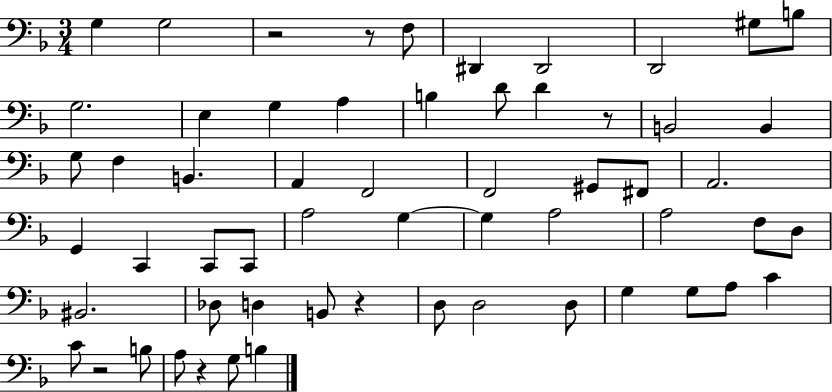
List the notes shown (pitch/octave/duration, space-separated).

G3/q G3/h R/h R/e F3/e D#2/q D#2/h D2/h G#3/e B3/e G3/h. E3/q G3/q A3/q B3/q D4/e D4/q R/e B2/h B2/q G3/e F3/q B2/q. A2/q F2/h F2/h G#2/e F#2/e A2/h. G2/q C2/q C2/e C2/e A3/h G3/q G3/q A3/h A3/h F3/e D3/e B#2/h. Db3/e D3/q B2/e R/q D3/e D3/h D3/e G3/q G3/e A3/e C4/q C4/e R/h B3/e A3/e R/q G3/e B3/q